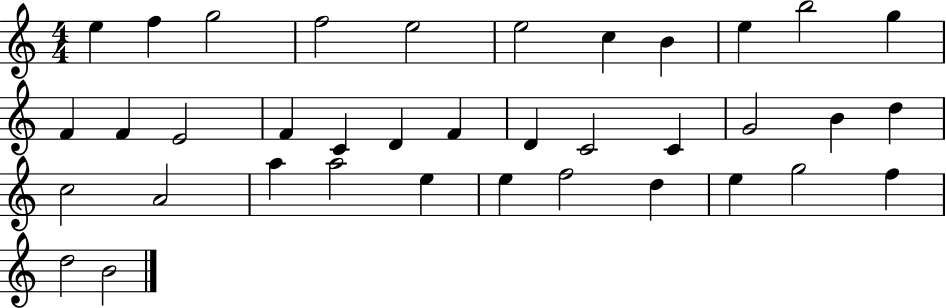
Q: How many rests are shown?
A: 0